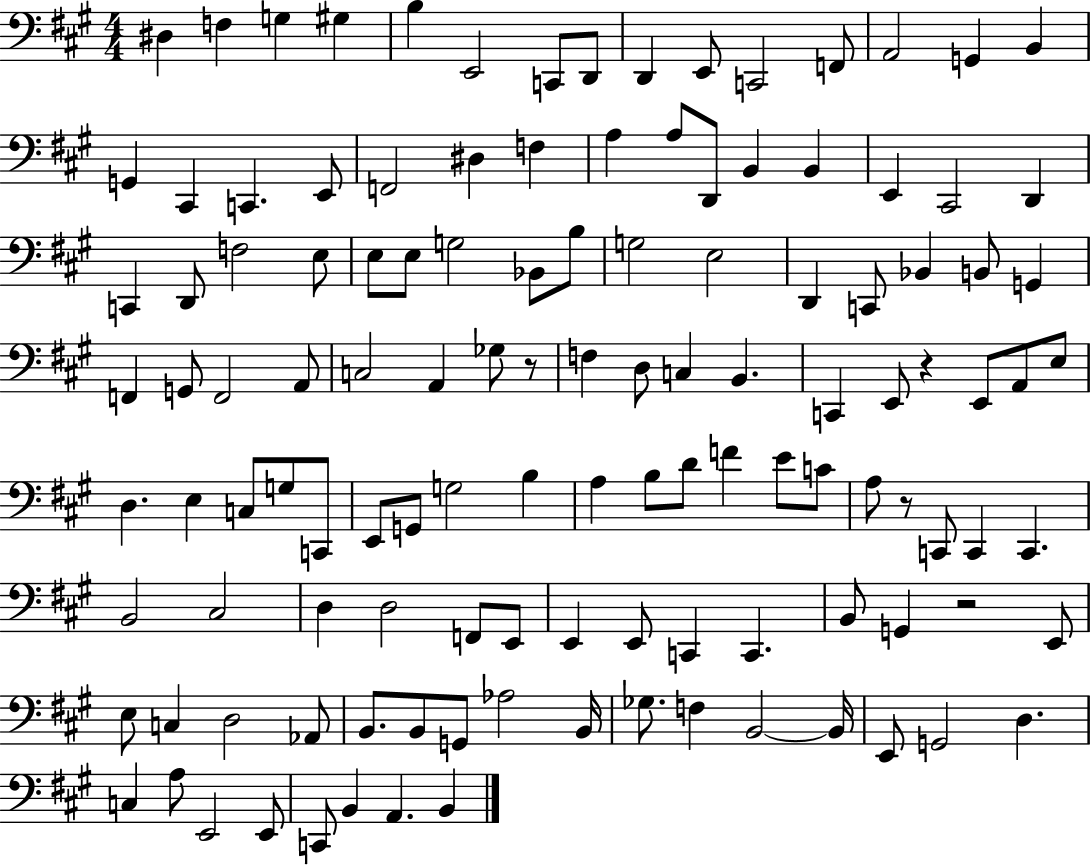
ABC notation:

X:1
T:
M:4/4
L:1/8
K:A clef=bass
^D,2 =F,2 =G,2 ^G,2 | B,2 E,,4 =C,, D,, | D,,2 E,, =C,,4 =F,, | A,,4 =G,,2 B,,2 |
=G,,2 C,,2 =C,,3 E,, | =F,,4 ^D,2 =F,2 | A,2 A, D,, B,,2 B,,2 | E,,2 C,,4 D,,2 |
=C,,2 D,, =F,4 E, | E, E, =G,4 _B,, =B, | =G,4 E,4 | D,,2 =C,, _B,,2 =B,, =G,,2 |
=F,,2 =G,, =F,,4 A,, | =C,4 A,,2 _G, z | =F,2 D, =C,2 B,,3 | =C,,2 E,, z2 E,, A,, E, |
D,3 E,2 =C, =G, =C,, | E,, =G,, =G,4 B,2 | A,2 B, D =F2 E =C | A, z =C,, =C,,2 =C,,3 |
B,,4 C,4 | D,2 D,4 =F,, E,, | E,,2 E,, =C,,2 =C,,3 | B,, =G,,2 z4 E,, |
E, =C,2 D,4 _A,, | B,,3/2 B,, =G,, _A,4 B,,/2 | _G,3/2 =F,2 B,,4- B,,/2 | E,, =G,,4 D,3 |
=C,2 A, E,,4 E,, | =C,, B,,2 A,,3 B,,2 |]